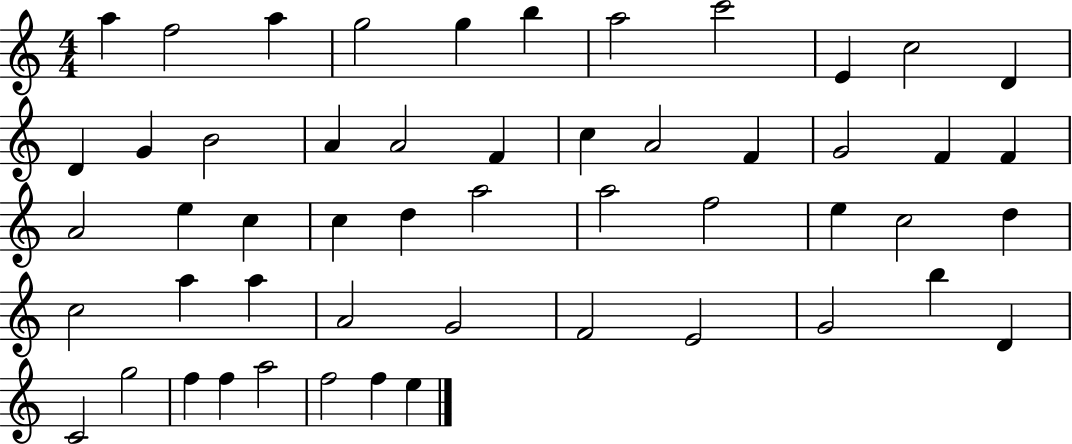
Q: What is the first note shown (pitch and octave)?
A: A5